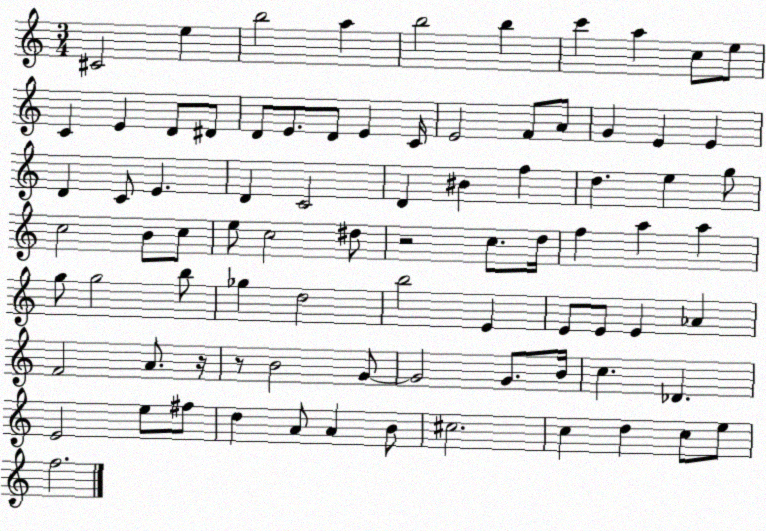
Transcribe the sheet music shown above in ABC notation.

X:1
T:
M:3/4
L:1/8
K:C
^C4 e2 | b4 a2 | b4 b2 | c'2 a2 c e |
C2 E2 D ^D | D E3/2 D E2 C/2 | E4 F A | G2 E2 E2 |
D2 C E3 | D2 C4 | D2 ^B2 f2 | d3 e2 g |
c4 B c | e c4 ^d | z4 c3/2 d/2 | f2 a2 a2 |
g g4 b | _g2 d4 | b4 E2 | E E E2 _A2 |
F4 A3/2 z/2 | z B4 G- | G4 G3/2 B/2 | c3 _D3 |
E4 e ^f | d2 A A2 B | ^c6 | c2 d2 c e |
f6 |]